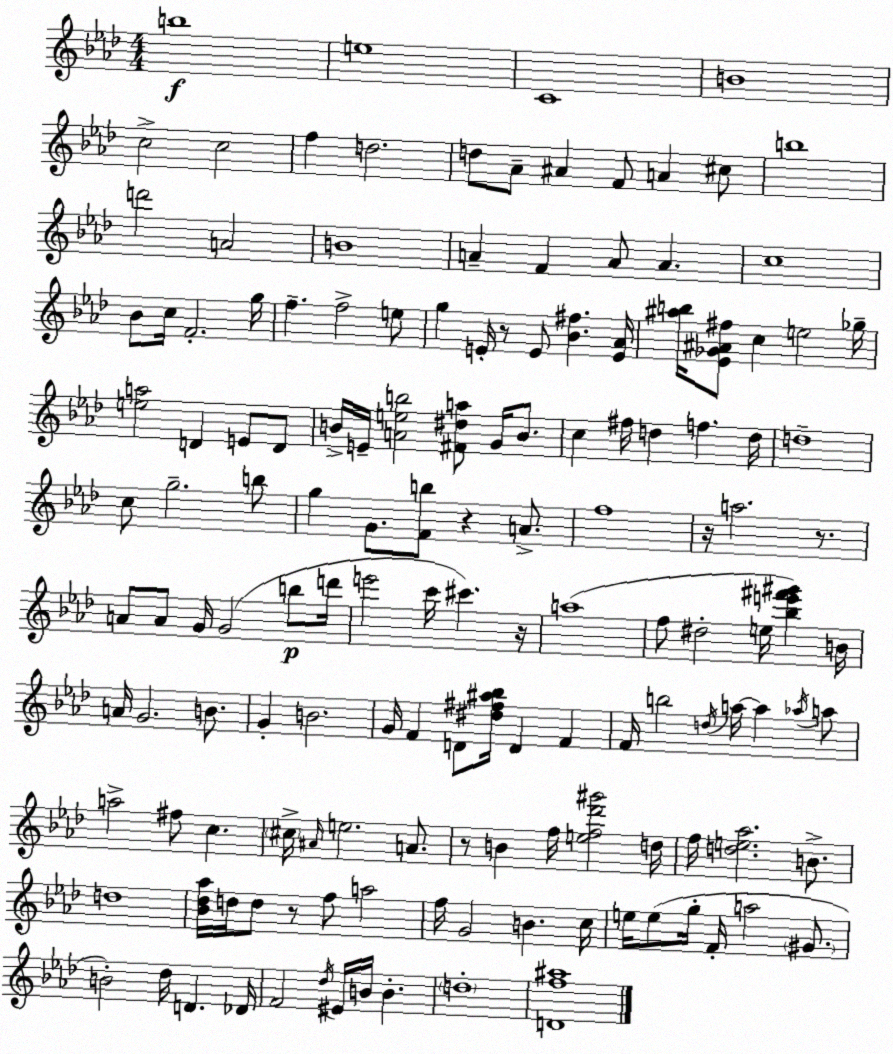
X:1
T:
M:4/4
L:1/8
K:Fm
!f!=b8 | =e8 | C8 | =B8 |
!accent!c4 c4 | f2 =d6 | =d !tenuto!A ^A2 F =A2 ^c | =b8 |
=d'4 =A4 | =B8 | !tenuto!=A2 F2 =A =A3 | c8 |
B c/2 .F6 g/2 | !tenuto!f3 !accent!f4 =e | g2 .=E/2 z =E [B^f]3 [=EA]/2 | [^a=b]/2 [E_G^A^f] c2 =e4 !tenuto!_g/2 |
[=e=a]4 =D2 =E =D | !accent!=B/2 !tenuto!=E/2 [=A=e=b]4 [^F^d=a] G/2 =B3/2 | c2 ^f/2 =d2 =f3 =d/2 | !tenuto!=d8 |
c !tenuto!g6 =b | g2 G3/2 [F=b] z2 !accent!=A3/2 | f8 | z/2 =a6 z3/2 |
=A =A G/2 (G4 !p!=b =d'/2 | =e'4 c'/2 ^c'3) z/2 | (=a8 | f .^d4 =e/2 [b=e'^f'^g']2) =B/2 |
=A/2 G6 =B3/2 | .G2 =B6 | G/2 F2 =D [^d^f^ab]/2 =D2 =F2 | F/2 =b4 {/=d/2} =a/2- =a2 {/_a/2} =a |
!accent!=a4 ^f c3 | !accent!^c/2 {^A/2} =e6 =A3/2 | z =B2 f/2 [=efd'^g']4 =d/2 | f/2 [=d=ea]6 !accent!=B3/2 |
=d8 | [Bda]/2 =d/2 =d z f =a4 | f/2 G4 =B3 c/2 | =e/2 (=e .g/2 .F/2 =a4 ^G3/2 |
.=B4) d/2 =D3 _D/2 | F4 {/d/2} ^E/2 =B/2 .=B3 | .=d8 | [=Df^a]8 |]